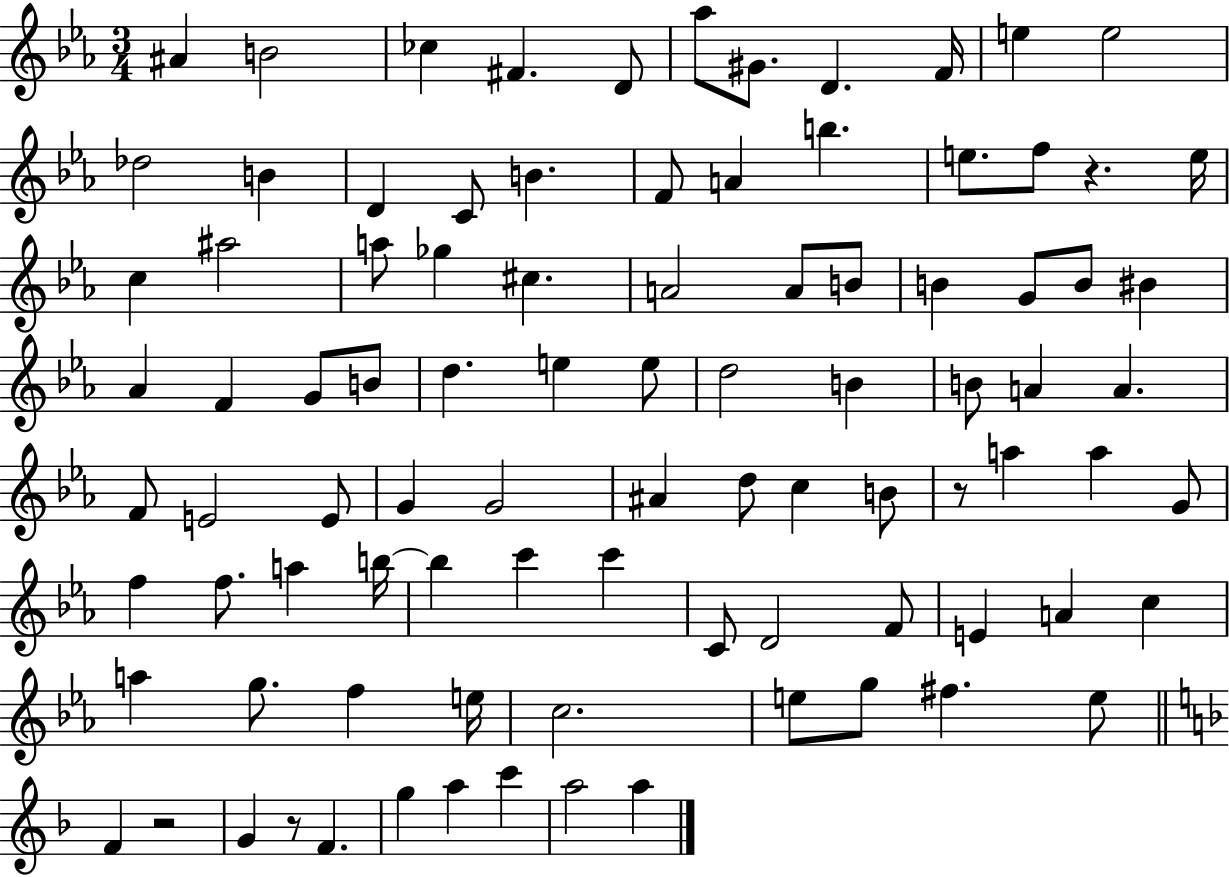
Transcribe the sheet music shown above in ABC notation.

X:1
T:
M:3/4
L:1/8
K:Eb
^A2 =B4 | _c2 ^F3 D | a ^G3/2 D3 F/2 | =e2 =e4 |
_d4 =B2 | D2 C =B3 | F =A2 =b3 | =e3/2 f z3 =e/2 |
c2 ^a4 | =a _g2 ^c3 | =A4 =A =B | =B2 G =B ^B2 |
A2 F2 G =B | d3 =e2 =e | d4 =B2 | =B =A2 =A3 |
F =E4 =E | G2 G4 | ^A2 d c2 =B | z =a2 =a2 G |
f2 f3/2 =a2 =b/2- | =b2 c'2 c'2 | C D4 F | =E2 =A2 c2 |
=a2 g3/2 f2 =e/2 | c6 | =e g ^f3 =e ||
K:F
F2 z4 | G2 z F3 | g2 a2 c'2 | a4 a2 |]